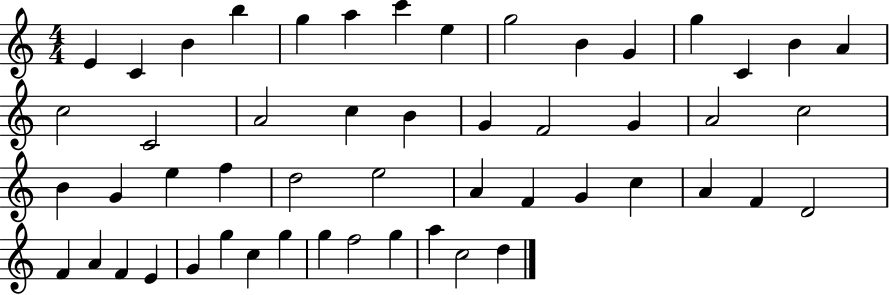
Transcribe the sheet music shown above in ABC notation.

X:1
T:
M:4/4
L:1/8
K:C
E2 C2 B2 b2 | g2 a2 c'2 e2 | g4 B2 G2 | g2 C2 B2 A2 |
c4 C4 | A4 c2 B2 | G2 F4 G2 | A4 c4 |
B2 G2 e2 f2 | d4 e4 | A2 F2 G2 c2 | A2 F2 D4 |
F2 A2 F2 E2 | G2 g2 c2 g2 | g2 f4 g2 | a2 c4 d2 |]